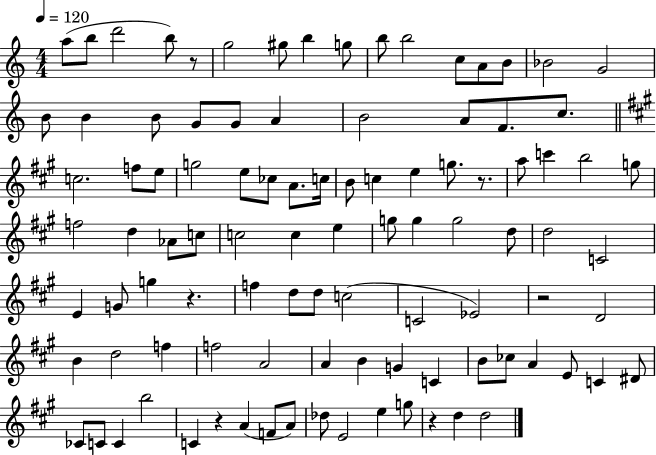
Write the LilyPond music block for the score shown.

{
  \clef treble
  \numericTimeSignature
  \time 4/4
  \key c \major
  \tempo 4 = 120
  a''8( b''8 d'''2 b''8) r8 | g''2 gis''8 b''4 g''8 | b''8 b''2 c''8 a'8 b'8 | bes'2 g'2 | \break b'8 b'4 b'8 g'8 g'8 a'4 | b'2 a'8 f'8. c''8. | \bar "||" \break \key a \major c''2. f''8 e''8 | g''2 e''8 ces''8 a'8. c''16 | b'8 c''4 e''4 g''8. r8. | a''8 c'''4 b''2 g''8 | \break f''2 d''4 aes'8 c''8 | c''2 c''4 e''4 | g''8 g''4 g''2 d''8 | d''2 c'2 | \break e'4 g'8 g''4 r4. | f''4 d''8 d''8 c''2( | c'2 ees'2) | r2 d'2 | \break b'4 d''2 f''4 | f''2 a'2 | a'4 b'4 g'4 c'4 | b'8 ces''8 a'4 e'8 c'4 dis'8 | \break ces'8 c'8 c'4 b''2 | c'4 r4 a'4( f'8 a'8) | des''8 e'2 e''4 g''8 | r4 d''4 d''2 | \break \bar "|."
}